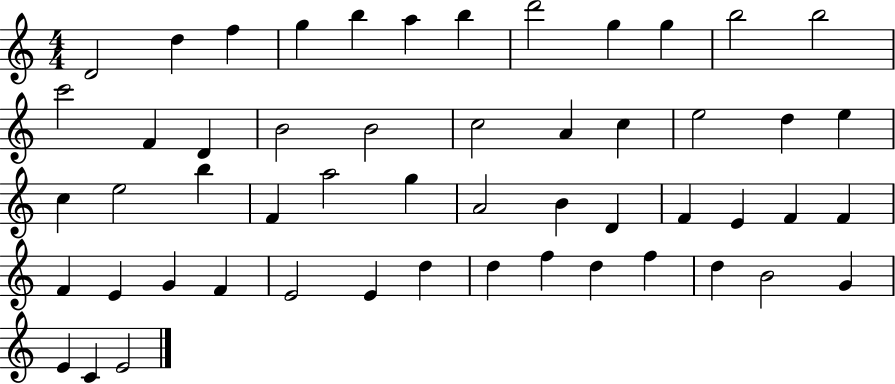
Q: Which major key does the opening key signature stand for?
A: C major